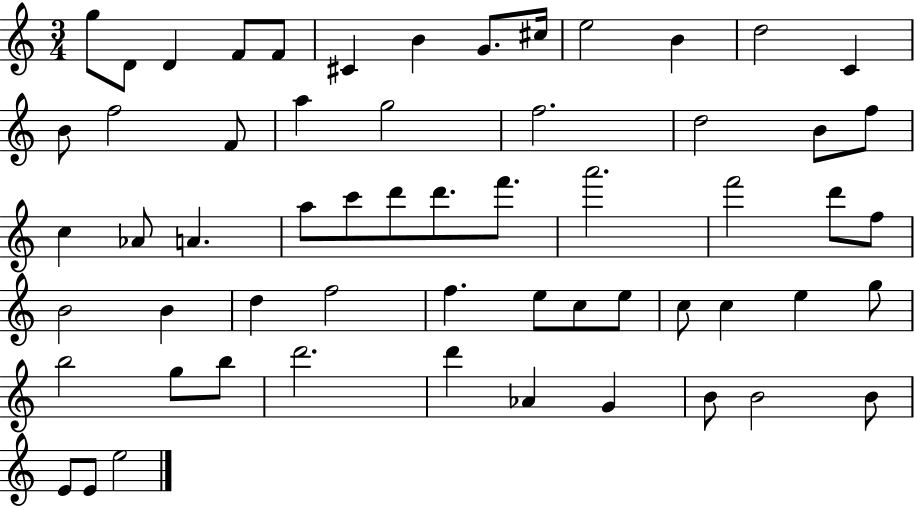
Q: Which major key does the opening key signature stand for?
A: C major